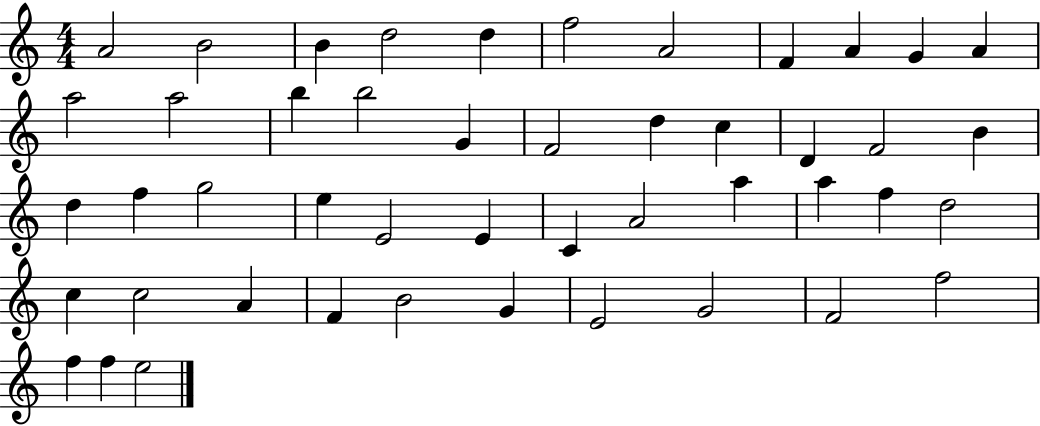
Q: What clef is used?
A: treble